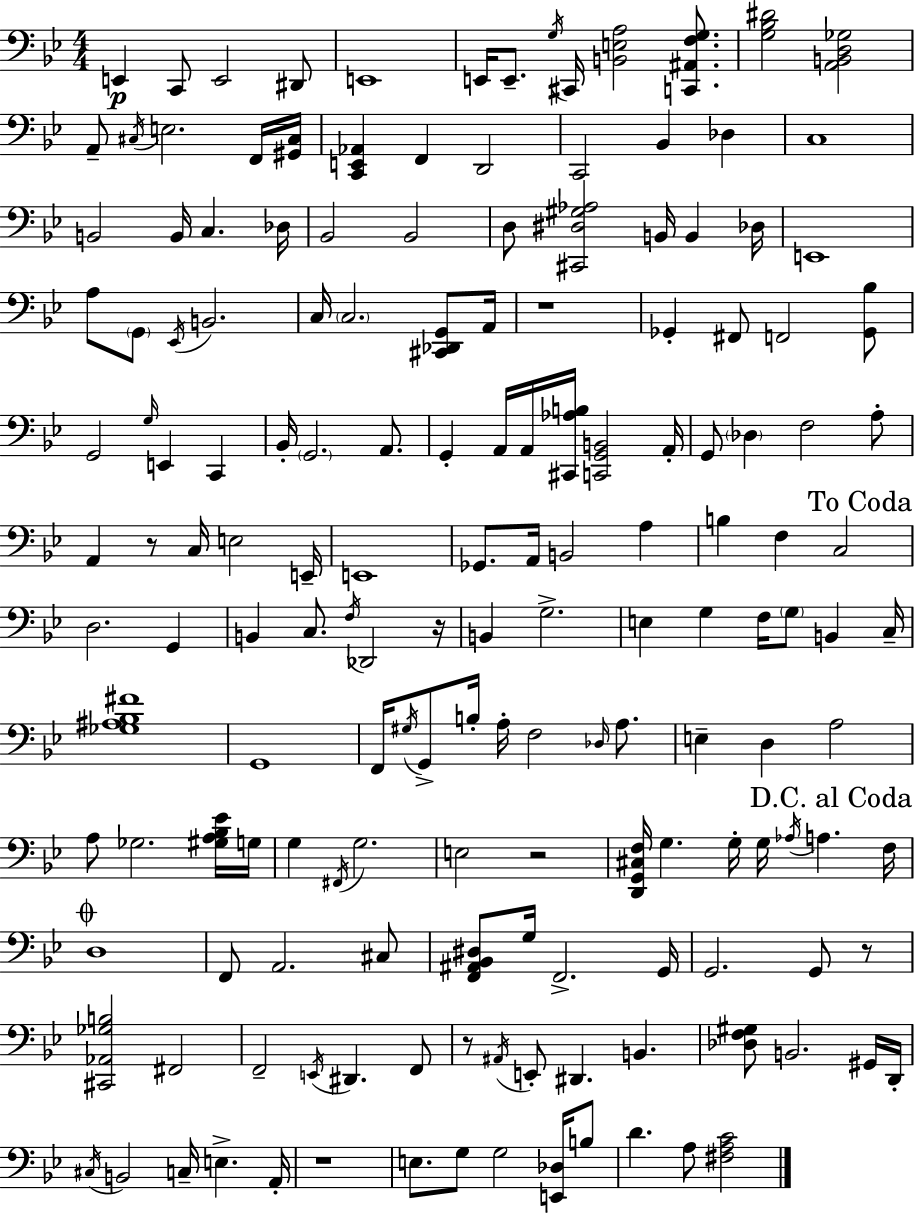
{
  \clef bass
  \numericTimeSignature
  \time 4/4
  \key bes \major
  e,4\p c,8 e,2 dis,8 | e,1 | e,16 e,8.-- \acciaccatura { g16 } cis,16 <b, e a>2 <c, ais, f g>8. | <g bes dis'>2 <a, b, d ges>2 | \break a,8-- \acciaccatura { cis16 } e2. f,16 <gis, cis>16 | <c, e, aes,>4 f,4 d,2 | c,2 bes,4 des4 | c1 | \break b,2 b,16 c4. des16 | bes,2 bes,2 | d8 <cis, dis gis aes>2 b,16 b,4 des16 | e,1 | \break a8 \parenthesize g,8 \acciaccatura { ees,16 } b,2. | c16 \parenthesize c2. <cis, des, g,>8 a,16 | r1 | ges,4-. fis,8 f,2 <ges, bes>8 | \break g,2 \grace { g16 } e,4 c,4 | bes,16-. \parenthesize g,2. a,8. | g,4-. a,16 a,16 <cis, aes b>16 <c, g, b,>2 a,16-. | g,8 \parenthesize des4 f2 a8-. | \break a,4 r8 c16 e2 e,16-- | e,1 | ges,8. a,16 b,2 a4 | b4 f4 c2 | \break \once \override Score.RehearsalMark.break-visibility = #begin-of-line-invisible \once \override Score.RehearsalMark.self-alignment-X = #RIGHT \mark "To Coda" d2. g,4 | b,4 c8. \acciaccatura { f16 } des,2 r16 | b,4 g2.-> | e4 g4 f16 \parenthesize g8 b,4 c16-- | \break <ges ais bes fis'>1 | g,1 | f,16 \acciaccatura { gis16 } g,8-> b16-. a16-. f2 \grace { des16 } a8. | e4-- d4 a2 | \break a8 ges2. <gis a bes ees'>16 g16 | g4 \acciaccatura { fis,16 } g2. | e2 r2 | <d, g, cis f>16 g4. g16-. g16 \acciaccatura { aes16 } a4. f16 | \break \once \override Score.RehearsalMark.break-visibility = #begin-of-line-invisible \once \override Score.RehearsalMark.self-alignment-X = #RIGHT \mark "D.C. al Coda" <>^\markup { \musicglyph "scripts.coda" } d1 | f,8 a,2. cis8 | <f, ais, bes, dis>8 g16 f,2.-> g,16 | g,2. g,8 r8 | \break <cis, aes, ges b>2 fis,2 | f,2-- \acciaccatura { e,16 } dis,4. f,8 | r8 \acciaccatura { ais,16 } e,8-. dis,4. b,4. | <des f gis>8 b,2. gis,16 d,16-. | \break \acciaccatura { cis16 } b,2 c16-- e4.-> a,16-. | r1 | e8. g8 g2 <e, des>16 b8 | d'4. a8 <fis a c'>2 | \break \bar "|."
}